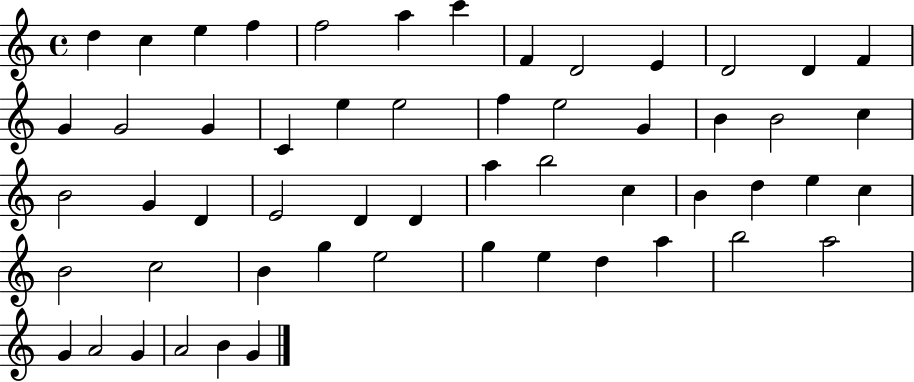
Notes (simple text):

D5/q C5/q E5/q F5/q F5/h A5/q C6/q F4/q D4/h E4/q D4/h D4/q F4/q G4/q G4/h G4/q C4/q E5/q E5/h F5/q E5/h G4/q B4/q B4/h C5/q B4/h G4/q D4/q E4/h D4/q D4/q A5/q B5/h C5/q B4/q D5/q E5/q C5/q B4/h C5/h B4/q G5/q E5/h G5/q E5/q D5/q A5/q B5/h A5/h G4/q A4/h G4/q A4/h B4/q G4/q